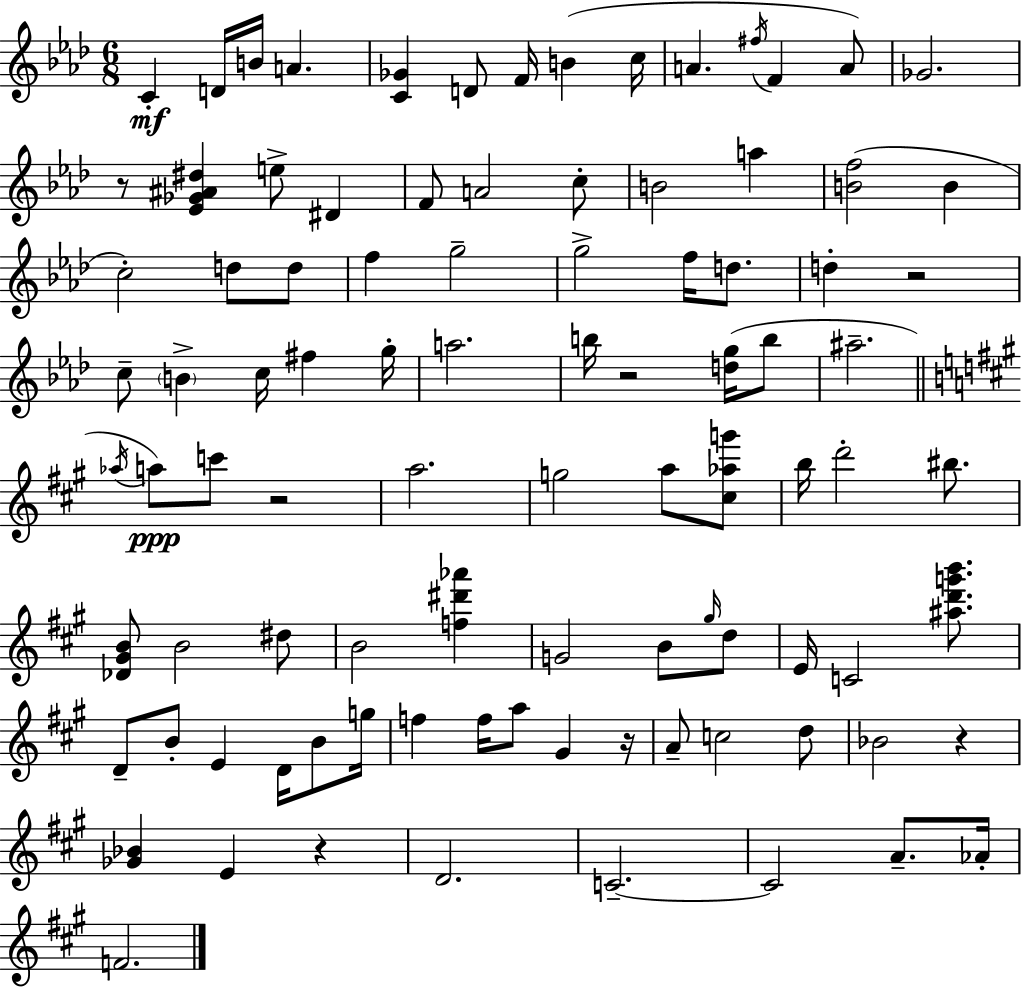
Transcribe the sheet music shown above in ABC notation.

X:1
T:
M:6/8
L:1/8
K:Ab
!mf!.C2 =D/2 =B/2 =A3 | [C_G]2 =D F/2 (=B2 c/2 | =A3 {/^f/2} =F2 =A) | _G6 |
z [E_G^A^d]2 !accent!=e ^D2 | F =A4 .c | =B4 =a2 | ([=Bf]4 =B2 |
.c4) =d =d | f2 !tenuto!g4 | !accent!g4 f/2 =d3/2 | .=d2 z4 |
!tenuto!c !accent!=B2 c/2 ^f2 .g/2 | =a6 | =b/2 z4 ([=dg]/2 =b | !tenuto!^a6 ||
K:A
{/_a/2} !ppp!=a) =c' z4 | a6 | =g4 a [c_a=g'] | b/2 .d'4 ^b3/2 |
[_DGB] B4 ^d | B4 [=f^d'_a']2 | =G4 B {^g/2} d | E/2 =C4 [^ad'=g'b']3/2 |
!tenuto!D .B E2 D/2 B =g/2 | =f2 =f/2 a G2 z/2 | !tenuto!A =c4 d | _B4 z2 |
[_G_B]2 E2 z2 | D6 | !tenuto!=C6- | =C4 !tenuto!A3/2 ._A/2 |
=F6 |]